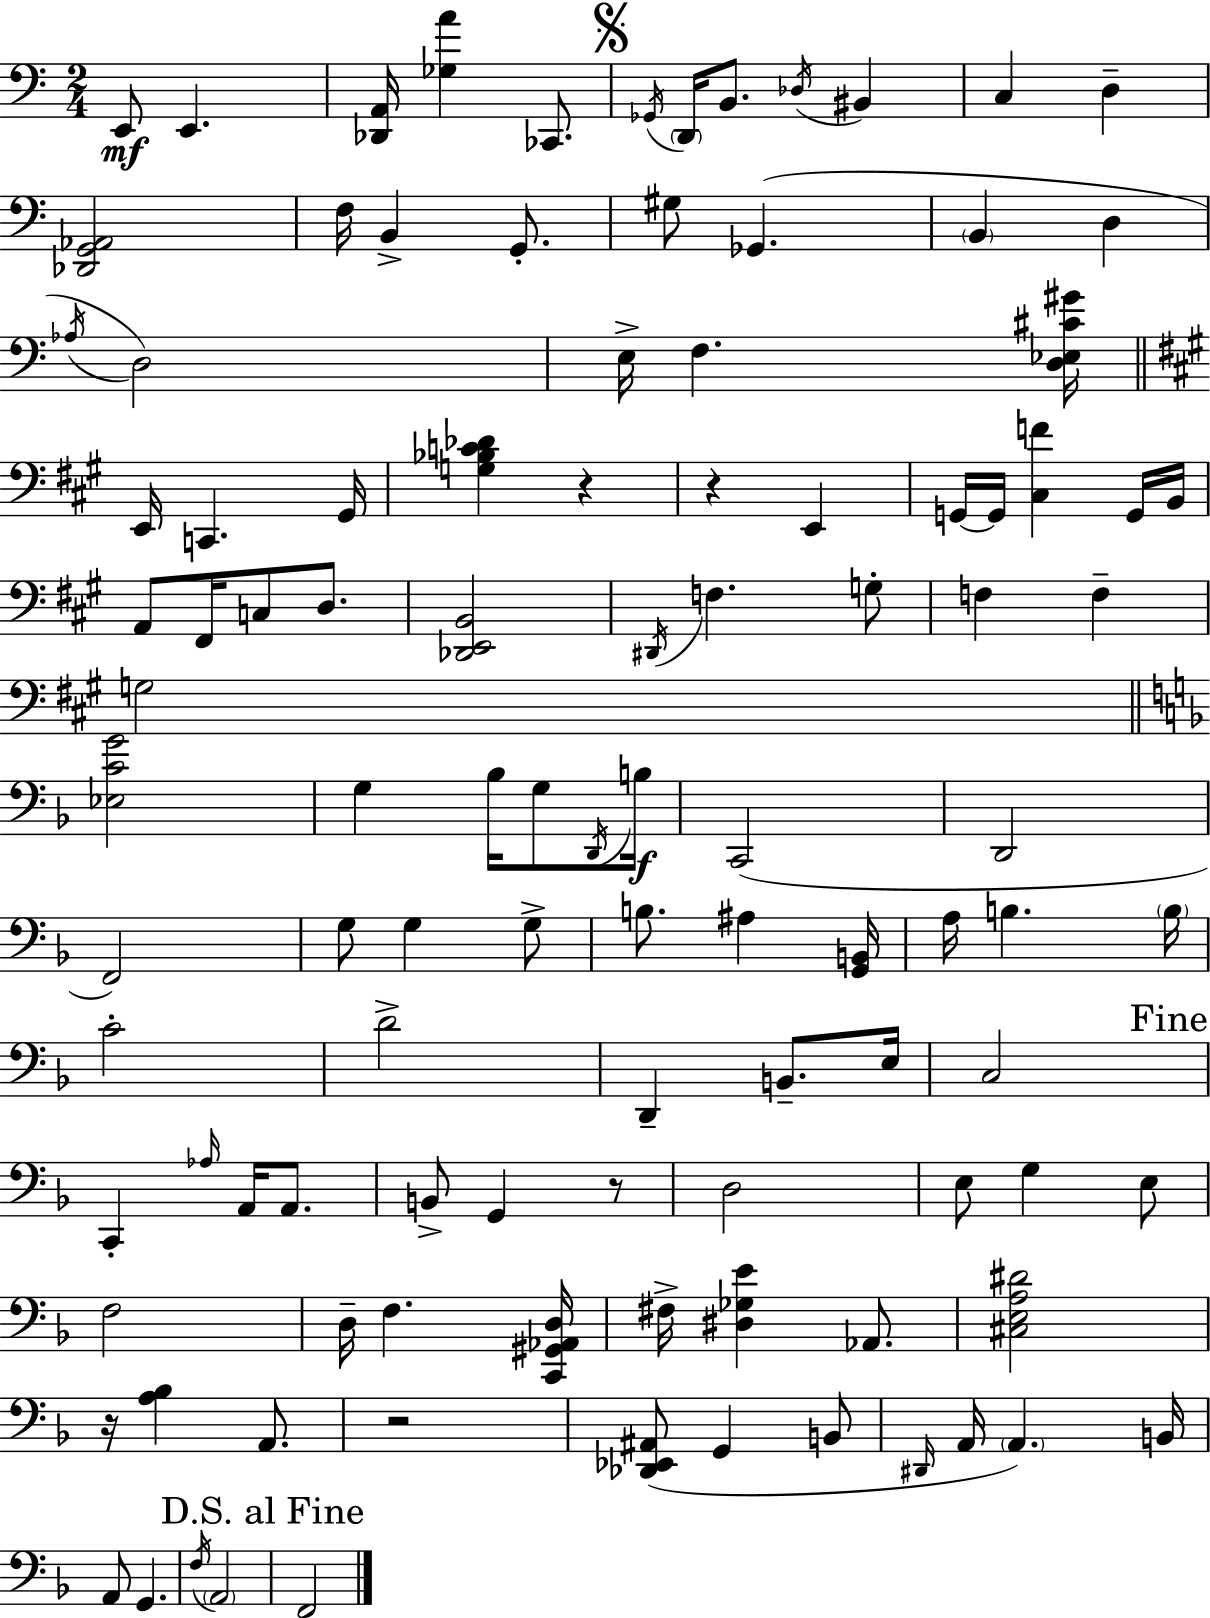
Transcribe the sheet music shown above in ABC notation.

X:1
T:
M:2/4
L:1/8
K:C clef=bass
!mf!E,, E,,3 | [_D,,A,,]/2 [_G,A]2 _C,,3/2 !segno!| {/_G,,/2} D,,/2 B,,3/2 {/_D,/2} ^B,,2 | C,2 !tenuto!D,2 |
[_D,,G,,_A,,]4 | F,/2 !accent!B,,2 .G,,3/2 | ^G, (_G,,3 | B,,2 D,2 |
{/_A,/2} D,4) | !accent!E,/2 F,3 [D,_E,^C^G]/2 ||
K:A clef=bass
E,,/2 =C,,3 G,,/2 | [=G,_B,=C_D]2 z2 | z2 E,,2 | =G,,/2- =G,,/2 [C,=F]2 =G,,/2 B,,/2 |
A,, F,,/2 =C, D,3/2 | [_D,,E,,B,,]4 | {/^D,,/2} =F,3 .=G, | =F,2 !tenuto!=F,2 |
=G,4 ||
K:Dm clef=bass
[_E,CG]4 | G,2 B,/2 G, {/D,,/2} !f!=B,/2 | (C,,4 | D,,4 |
F,,4) | G, G,2 !accent!G, | =B,3/2 ^A,2 [G,,=B,,]/2 | A,/2 =B,3 =B,/2 |
.C4 | !accent!D4 | !tenuto!D,,2 !tenuto!=B,,3/2 E,/2 | C,4 "^Fine"|
.C,,2 {_A,/2} =A,,/2 =A,,3/2 | !accent!=B,, G,,2 z | D,4 | E, G,2 E, |
F,4 | !tenuto!D,/2 F,3 [C,,^G,,_A,,D,]/2 | !accent!^F,/2 [^D,_G,E]2 _A,,3/2 | [^C,E,A,^D]4 |
z/2 [A,B,]2 A,,3/2 | z4 | ([_D,,_E,,^A,,] G,,2 =B,, | {^D,,/2} A,,/2 A,,3) =B,,/2 |
A,, G,,3 | {/F,/2} A,,4 | F,,4 "^D.S. al Fine"|]